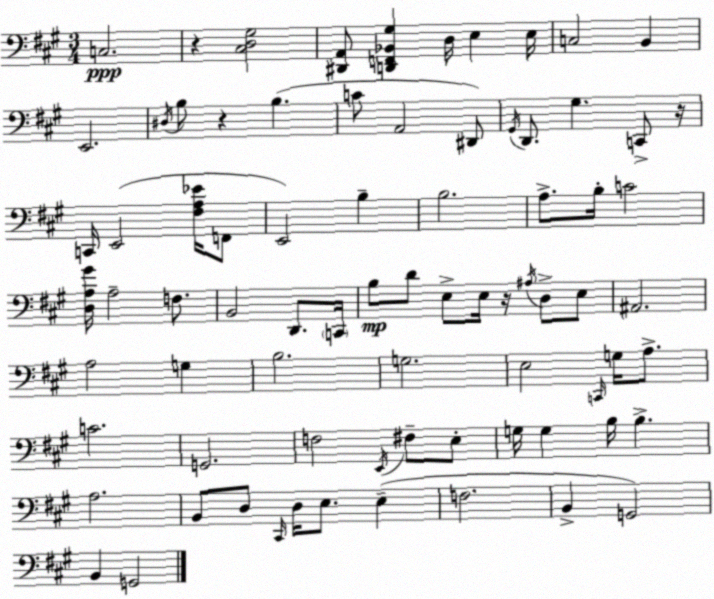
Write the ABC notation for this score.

X:1
T:
M:3/4
L:1/8
K:A clef=bass
!ppp!=C,6 | z2 [C,D,G,]4 | [^D,,A,,] [=D,,=F,,_B,,G,]2 =D,/2 E,2 E,/2 | =C,4 B,,2 |
E,,6 | {/^D,/2} B, z2 (B,3 | =C A,,4 ^D,,) | {/G,,/2} D,,3/2 G,3 !accent!=C,, z/2 |
=C,,/2 (E,,4 [F,A,_E]/2 =F,, | E,,4) !tenuto!B,2 | B,6 | !accent!A,3/2 .B,/2 =C4 |
[D,A,G]/2 !tenuto!A,4 =F,3/2 | B,,4 D,,3/2 =C,,/2 | !mp!B, D !accent!E, E,/2 z/2 {/^A,/2} !accent!D, E, | ^A,,6 |
A,4 =G,2 | B,6 | =G,6 | E,4 {=C,,/2} =G,/2 !accent!A,3/2 |
=C6 | =G,,6 | =F,4 {/E,,/2} !tenuto!^F, .E, | =G,/2 =G,2 B,/2 !accent!B,3 |
A,6 | B,, D, {C,,/2} D,/2 E,3/2 (!tenuto!E,2 | =F,6 | !accent!B,,2 =G,,4) |
B,,2 =G,,4 |]